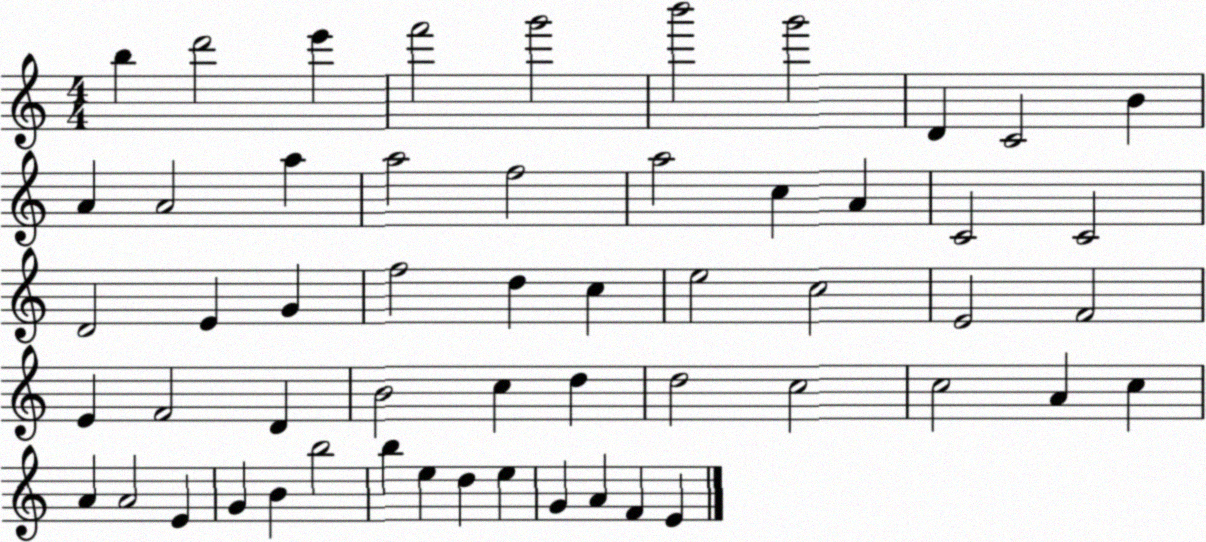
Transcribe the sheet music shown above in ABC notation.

X:1
T:
M:4/4
L:1/8
K:C
b2 d'4 e'2 | f'4 g'4 | b'4 g'4 | D2 C4 B2 |
A2 A4 a2 | a4 f4 | a4 c2 A2 | C4 C4 |
D4 E2 G2 | f4 d2 c2 | e4 c4 | E4 F4 |
E2 F4 D2 | B4 c2 d2 | d4 c4 | c4 A2 c2 |
A2 A4 E2 | G2 B2 b4 | b2 e2 d2 e2 | G2 A2 F2 E2 |]